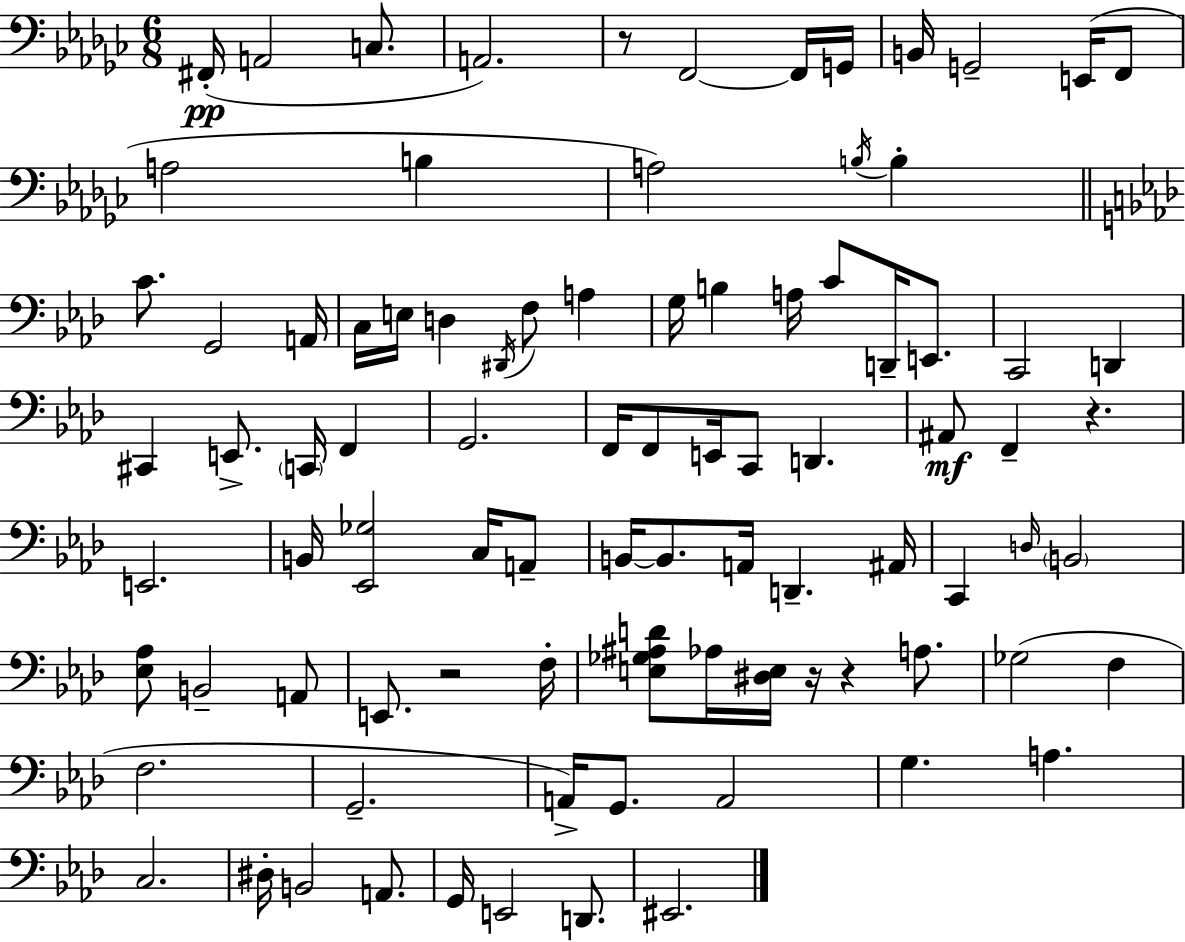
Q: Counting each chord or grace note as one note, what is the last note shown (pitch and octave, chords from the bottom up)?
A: E#2